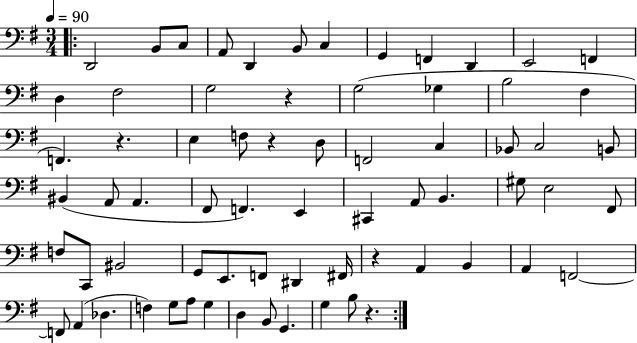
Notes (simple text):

D2/h B2/e C3/e A2/e D2/q B2/e C3/q G2/q F2/q D2/q E2/h F2/q D3/q F#3/h G3/h R/q G3/h Gb3/q B3/h F#3/q F2/q. R/q. E3/q F3/e R/q D3/e F2/h C3/q Bb2/e C3/h B2/e B#2/q A2/e A2/q. F#2/e F2/q. E2/q C#2/q A2/e B2/q. G#3/e E3/h F#2/e F3/e C2/e B#2/h G2/e E2/e. F2/e D#2/q F#2/s R/q A2/q B2/q A2/q F2/h F2/e A2/q Db3/q. F3/q G3/e A3/e G3/q D3/q B2/e G2/q. G3/q B3/e R/q.